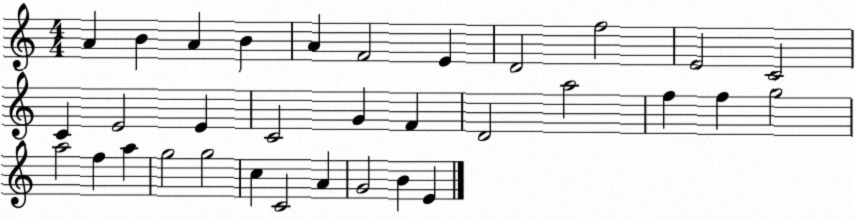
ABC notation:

X:1
T:
M:4/4
L:1/8
K:C
A2 B2 A2 B2 | A2 F4 E2 | D4 f4 | E4 C4 |
C2 E4 E2 | C4 G2 F2 | D4 a4 | f2 f2 g4 |
a4 f2 a2 | g4 g4 | c2 C4 A2 | G4 B2 E2 |]